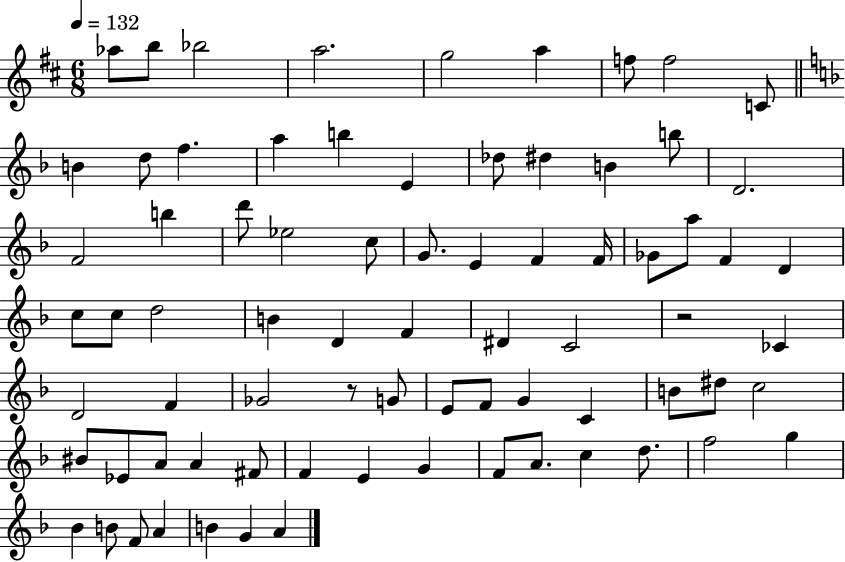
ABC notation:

X:1
T:
M:6/8
L:1/8
Q:1/4=132
K:D
_a b _b4 | a6 | g4 a2 | =f =f4 =C ||
K:F
=B2 d f3 | a2 =b2 E2 | _d ^d2 =B2 =b | D6 |
F4 =b2 | d' _e4 c | G3/2 E2 F2 F/2 | _G a F2 D2 |
c c d4 | =B2 D2 F2 | ^D2 C4 | z4 _C2 |
D4 F2 | _G4 z =G | E F G2 C2 | =B ^d c4 |
^B _E A A2 ^F | F2 E2 G2 | F A3/2 c2 d3/2 | f4 g2 |
B2 =B F A2 | =B2 G2 A2 |]